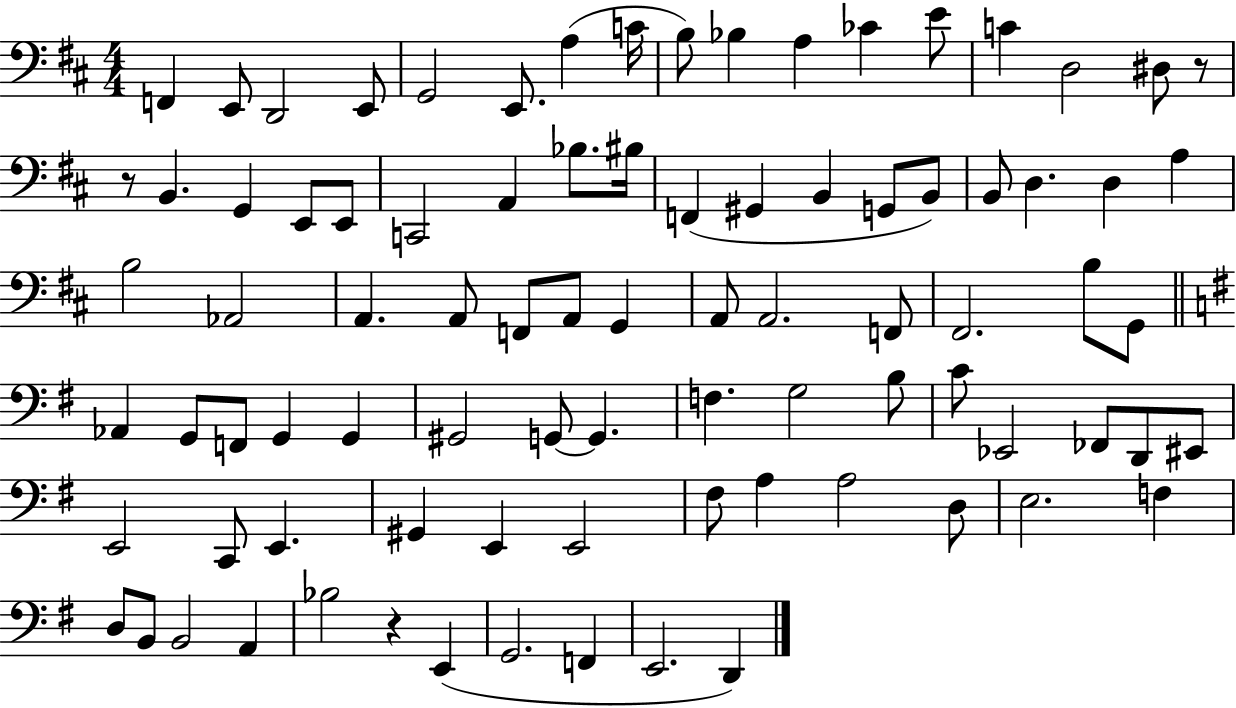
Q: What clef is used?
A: bass